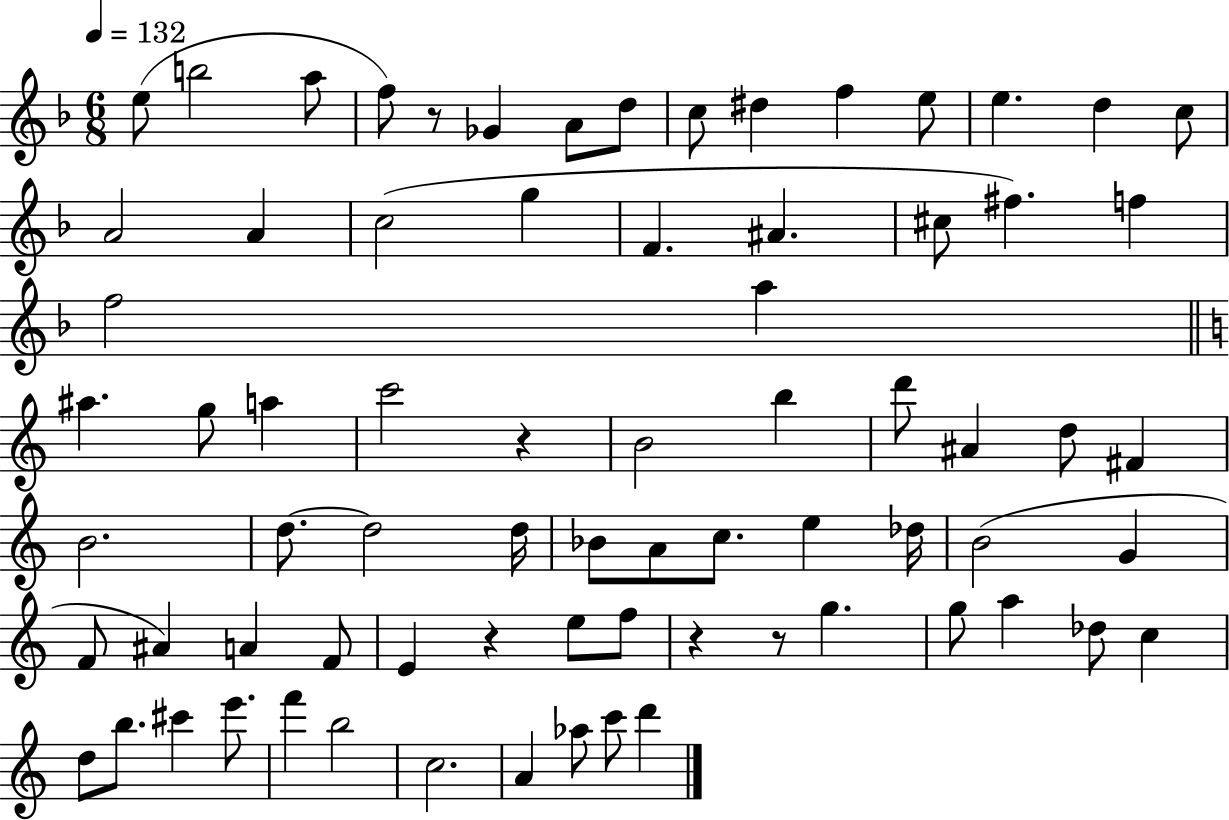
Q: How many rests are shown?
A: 5